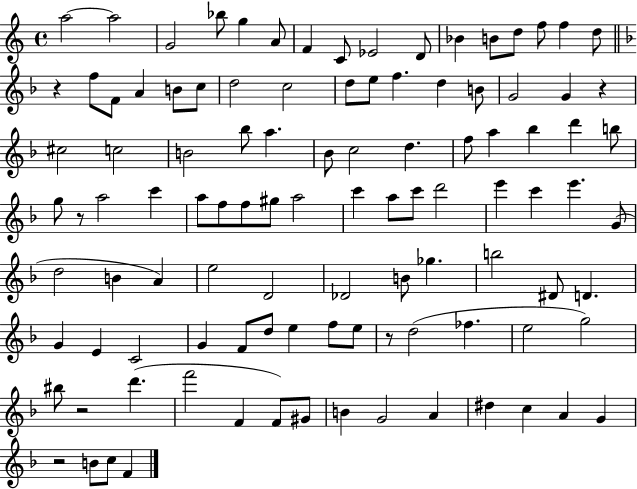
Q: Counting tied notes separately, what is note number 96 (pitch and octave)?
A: G4